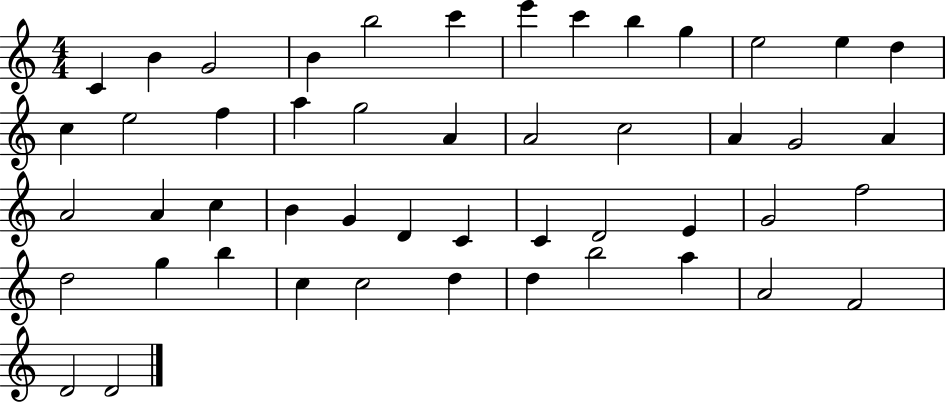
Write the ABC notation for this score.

X:1
T:
M:4/4
L:1/8
K:C
C2 B2 G4 | B2 b4 c'2 | e'2 c'2 b2 g2 | e4 e2 d2 |
c2 e4 f2 | a2 g4 A2 | A4 c4 | A2 G4 A2 |
A4 A2 c2 | B2 G2 D2 C2 | C2 D4 E2 | G4 f4 |
d4 g2 b2 | c2 c4 d2 | d2 b4 a2 | A4 F4 |
D4 D4 |]